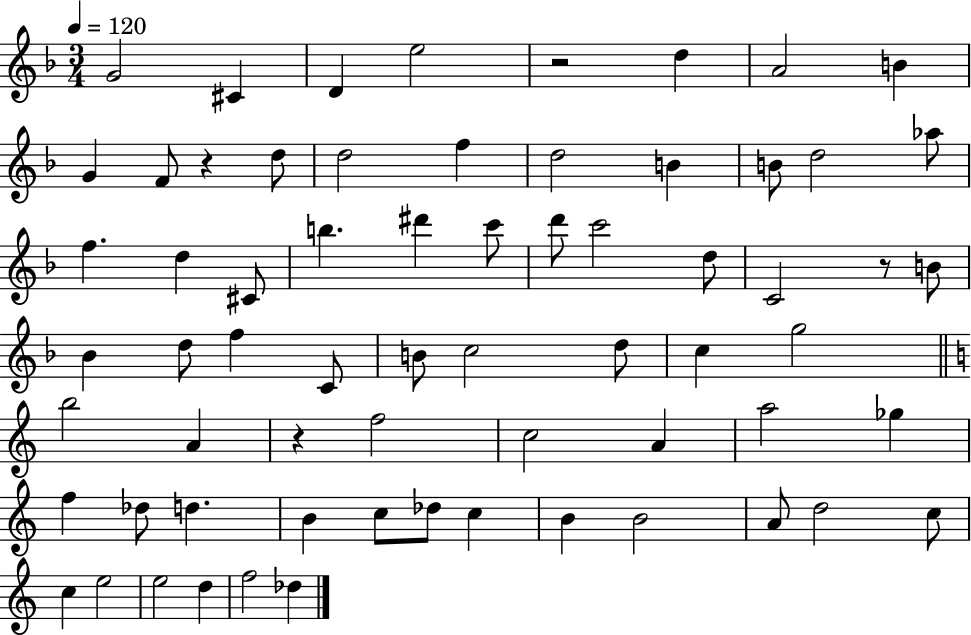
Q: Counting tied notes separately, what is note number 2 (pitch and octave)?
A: C#4